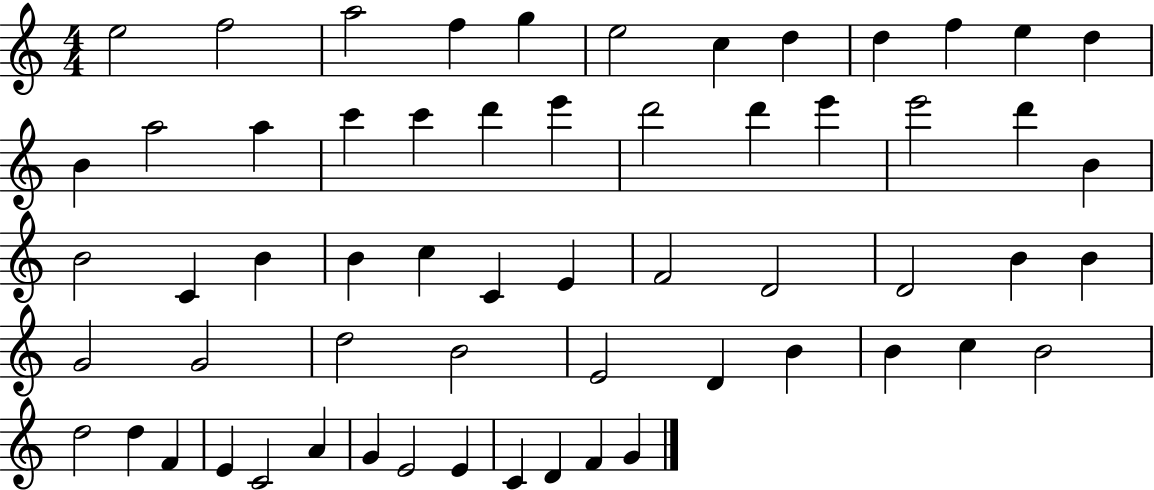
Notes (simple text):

E5/h F5/h A5/h F5/q G5/q E5/h C5/q D5/q D5/q F5/q E5/q D5/q B4/q A5/h A5/q C6/q C6/q D6/q E6/q D6/h D6/q E6/q E6/h D6/q B4/q B4/h C4/q B4/q B4/q C5/q C4/q E4/q F4/h D4/h D4/h B4/q B4/q G4/h G4/h D5/h B4/h E4/h D4/q B4/q B4/q C5/q B4/h D5/h D5/q F4/q E4/q C4/h A4/q G4/q E4/h E4/q C4/q D4/q F4/q G4/q